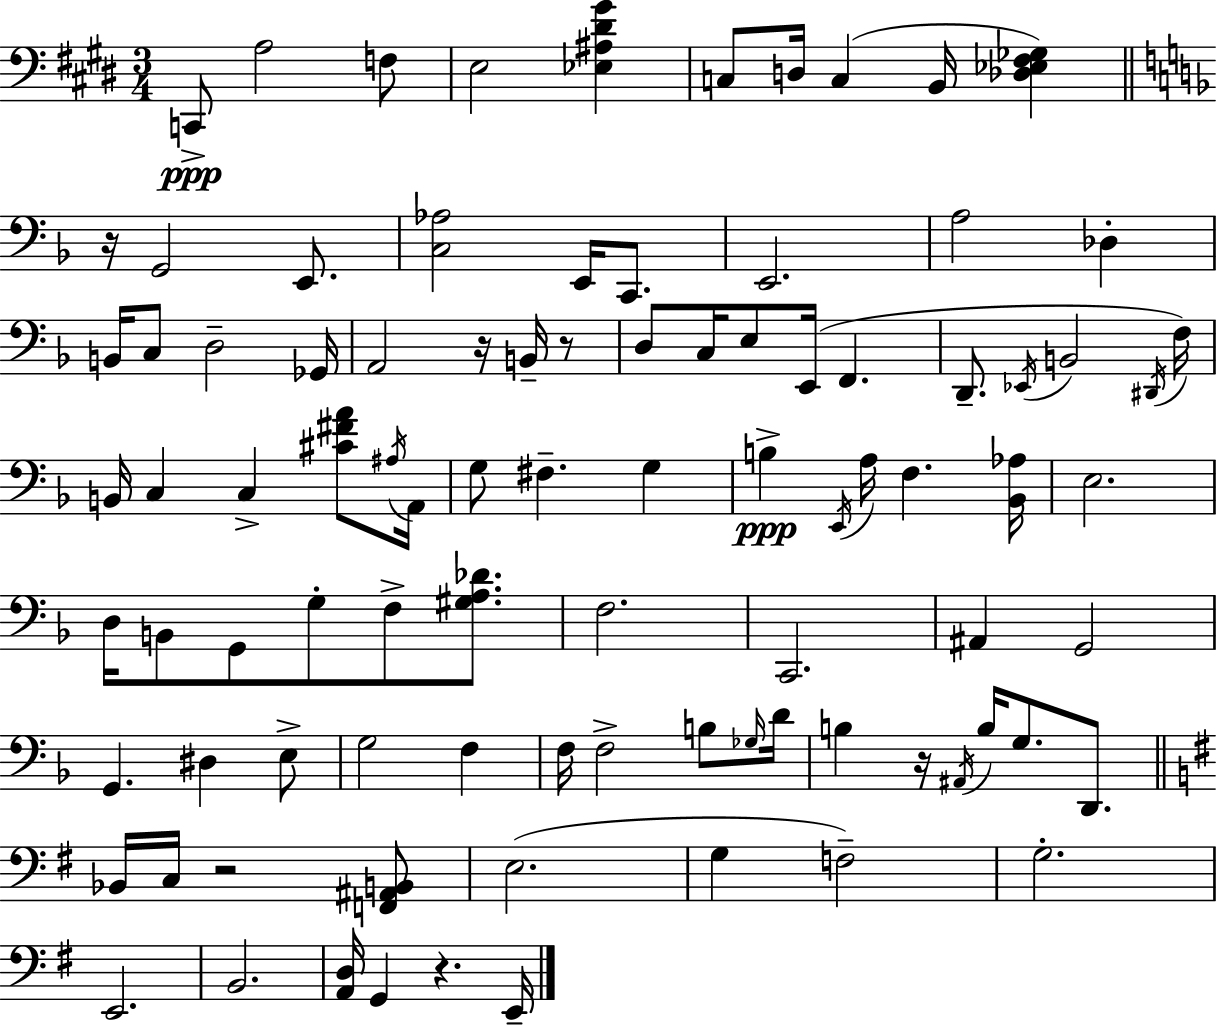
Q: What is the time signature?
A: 3/4